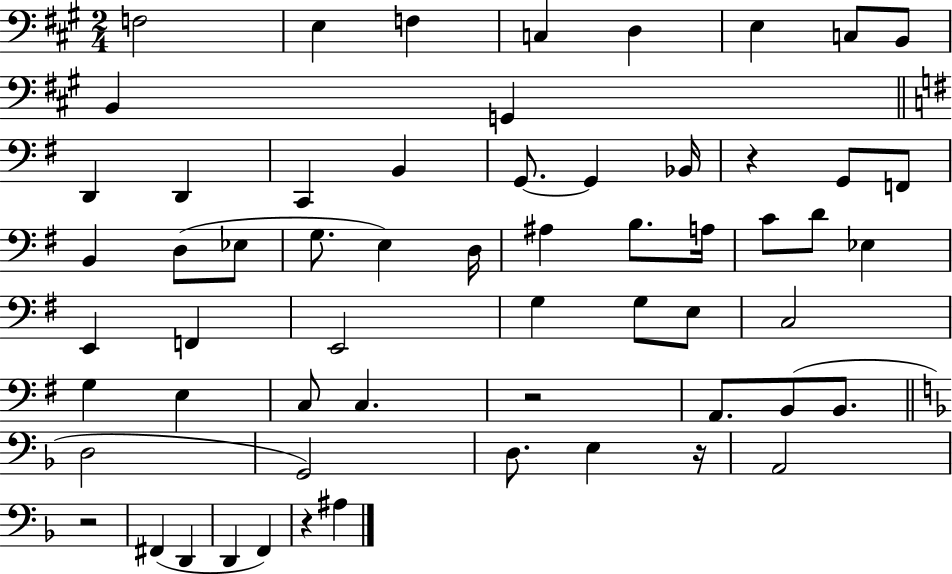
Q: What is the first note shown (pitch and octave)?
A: F3